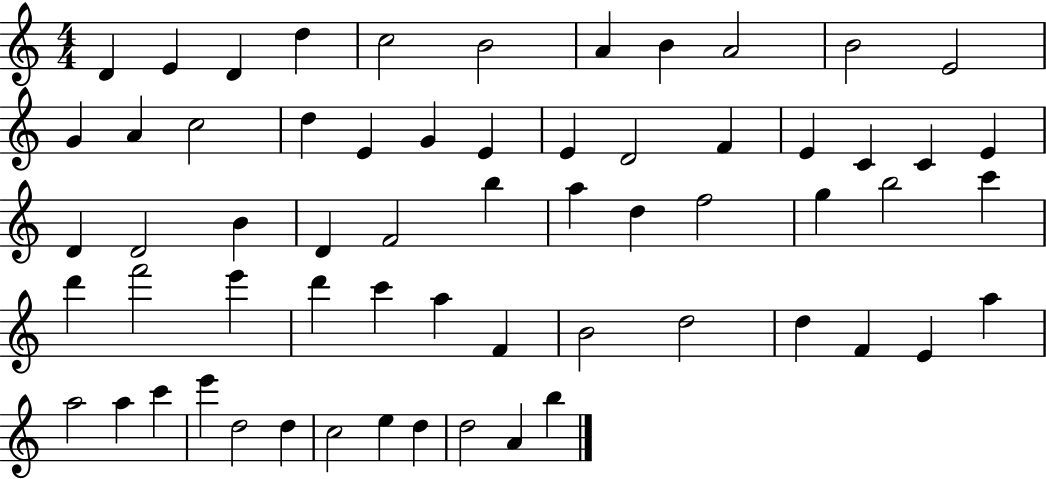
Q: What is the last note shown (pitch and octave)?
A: B5